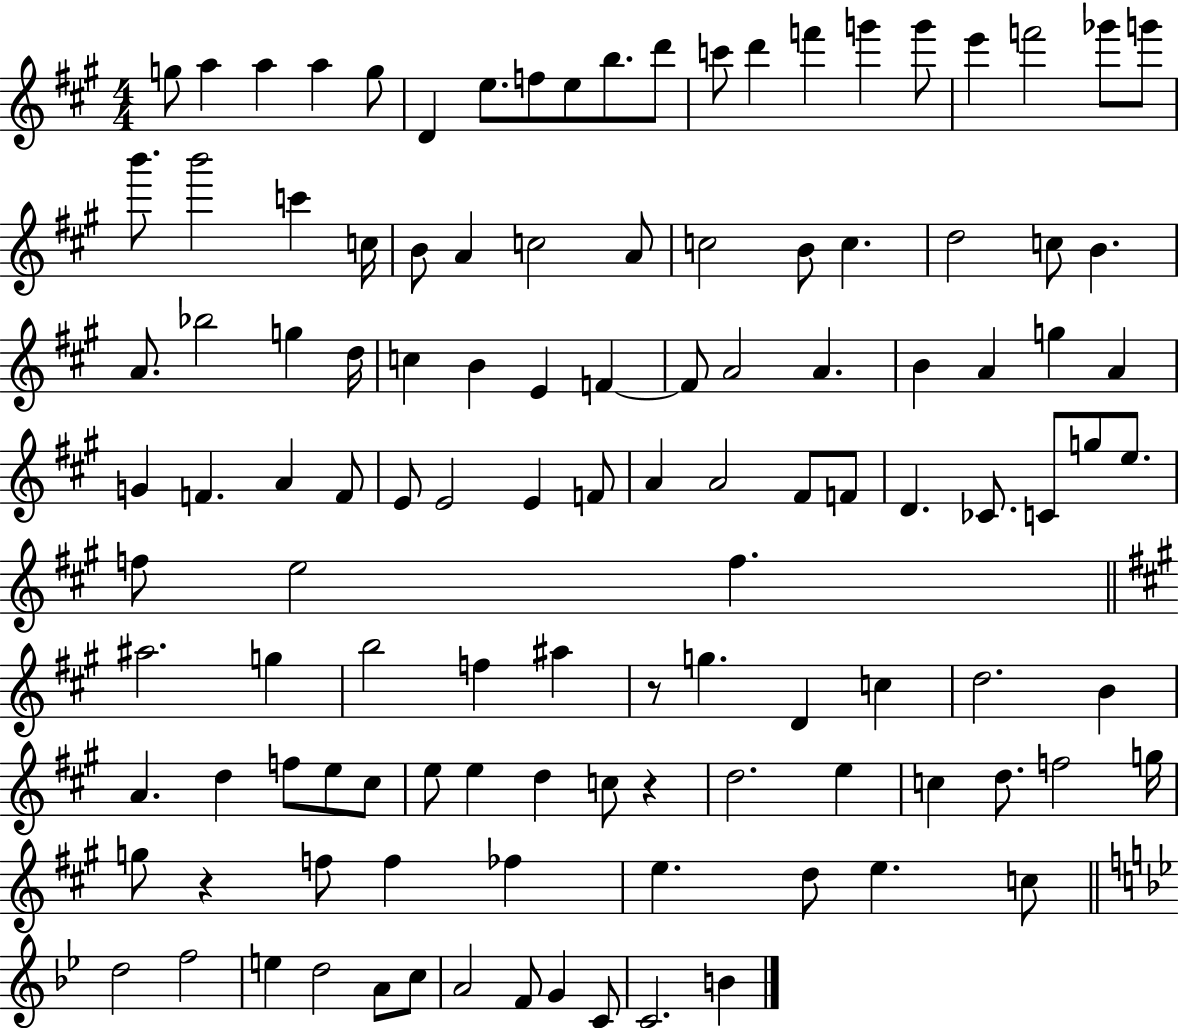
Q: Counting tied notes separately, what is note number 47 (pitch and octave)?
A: A4